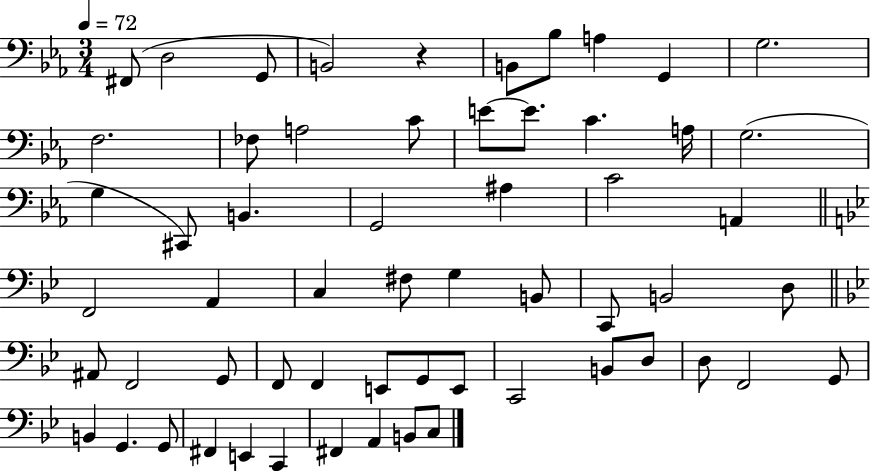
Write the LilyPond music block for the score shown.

{
  \clef bass
  \numericTimeSignature
  \time 3/4
  \key ees \major
  \tempo 4 = 72
  fis,8( d2 g,8 | b,2) r4 | b,8 bes8 a4 g,4 | g2. | \break f2. | fes8 a2 c'8 | e'8~ e'8. c'4. a16 | g2.( | \break g4 cis,8) b,4. | g,2 ais4 | c'2 a,4 | \bar "||" \break \key bes \major f,2 a,4 | c4 fis8 g4 b,8 | c,8 b,2 d8 | \bar "||" \break \key bes \major ais,8 f,2 g,8 | f,8 f,4 e,8 g,8 e,8 | c,2 b,8 d8 | d8 f,2 g,8 | \break b,4 g,4. g,8 | fis,4 e,4 c,4 | fis,4 a,4 b,8 c8 | \bar "|."
}